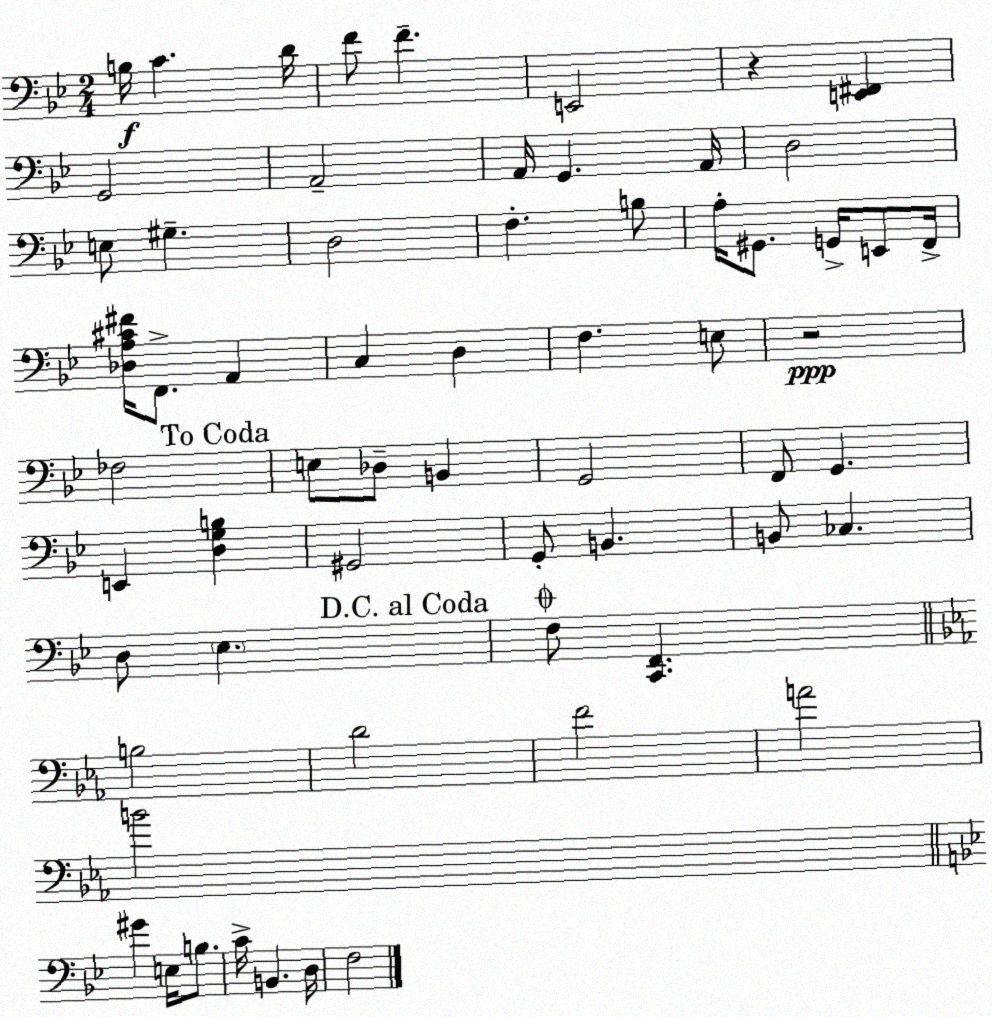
X:1
T:
M:2/4
L:1/8
K:Gm clef=bass
!f!=B,/2 C3 D/2 | F !tenuto!F3 | =E,,4 | z2 [=E,,^F,,]2 |
G,,4 | !tenuto!A,,4 | A,,/2 G,,3 A,,/2 | D,4 |
=E, !tenuto!^G,3 | D,4 | .F,3 =B, | .A,/2 ^G,,3/2 !accent!=G,,/2 =E,, !accent!F,,/2 |
[_D,A,^C^F]/2 !accent!=F,,3/2 A,,2 | C,2 D,2 | F,3 =E, | !ppp!z4 |
_F,4 "^To Coda"| =E, !tenuto!_D, =B,,2 | G,,4 | F,, G,,3 |
=E,,2 [D,G,=B,]2 | ^G,,4 | .G,, =B,,3 | =B,, _C,3 |
D, E,3 "^D.C. al Coda"| !coda!F, [C,,F,,]3 ||
K:Cm clef=bass
=B,4 | D4 | F4 | =A4 |
=B4 ||
K:Gm clef=bass
^G2 =E,/2 =B,3/2 | !accent!C/2 =B,,3 D,/2 | F,4 |]